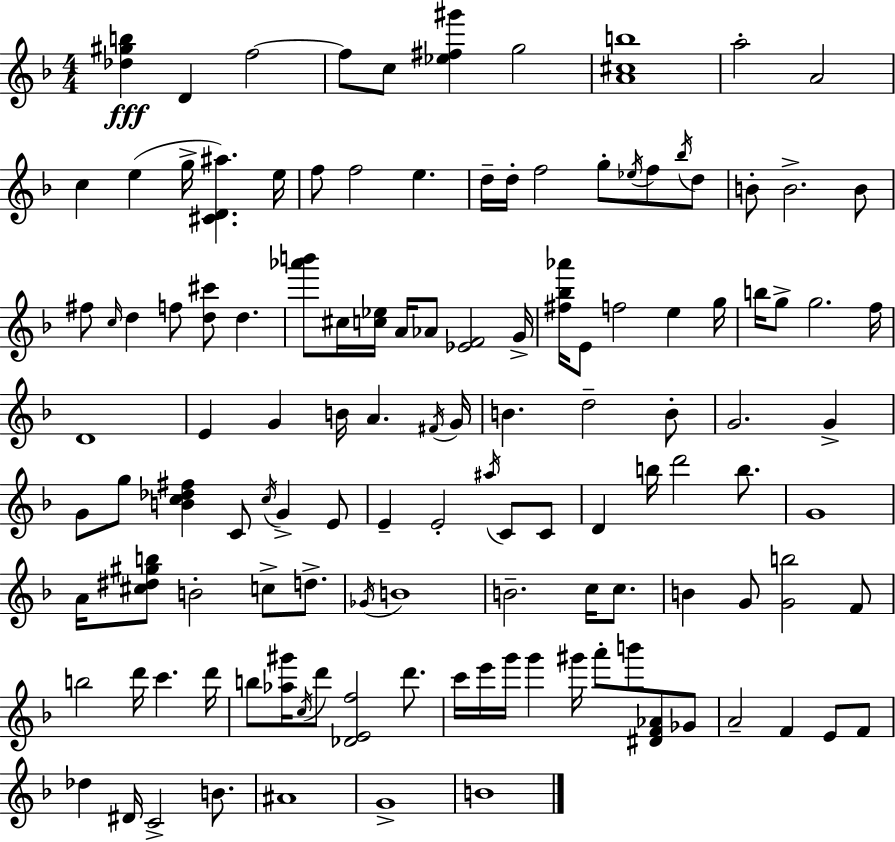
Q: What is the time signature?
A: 4/4